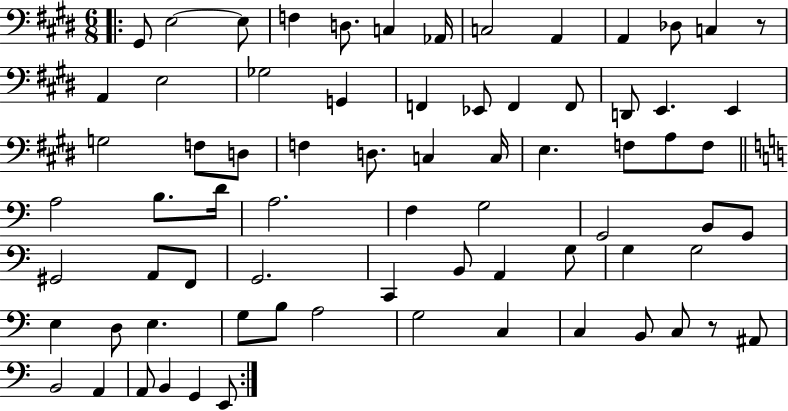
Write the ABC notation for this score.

X:1
T:
M:6/8
L:1/8
K:E clef=bass
|: G,, E,4- E, | =F,2 =D,3/2 =C,2 _A,,/2 | =C,4 A,,2 | A,,2 _D, =C,2 z |
A,,2 E,4 | _G,4 =G,,2 | =F,,2 _E,, =F,,2 =F,, | =D,, E,,3 E,,2 |
=G,4 =F, =D, | =F,2 =D,3/2 =C,2 =C,/2 | E,3 =F, A, =F, ||
K:C clef=bass
A,4 B,3/2 D/2 | A,6 | F,2 G,4 | G,,4 B,, G,, |
^G,,4 A,, F,, | G,,6 | C,,2 B,, A,,2 G, | G,2 G,4 |
E,2 D, E,3 | G, B, A,4 | G,4 C,2 | C,2 B,, C, z ^A,, |
B,,4 A,,2 | A,, B,,2 G,,2 E,, :|